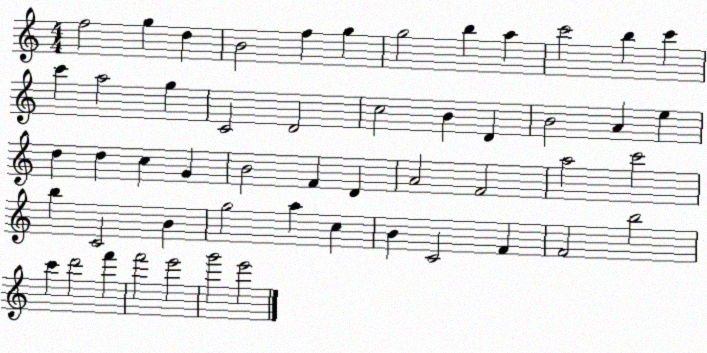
X:1
T:
M:4/4
L:1/8
K:C
f4 g2 d2 | B4 f2 g2 | g4 b2 a2 | c'4 b2 c'2 |
c'2 a4 g2 | C4 D4 | c4 B2 D2 | B4 A2 e2 |
d2 d2 c2 G2 | B4 F2 D2 | A4 F4 | a4 c'4 |
b2 C4 B2 | g4 a2 c2 | B2 C4 F2 | F4 b4 |
c'2 d'4 f'2 | f'4 e'4 | g'4 e'4 |]